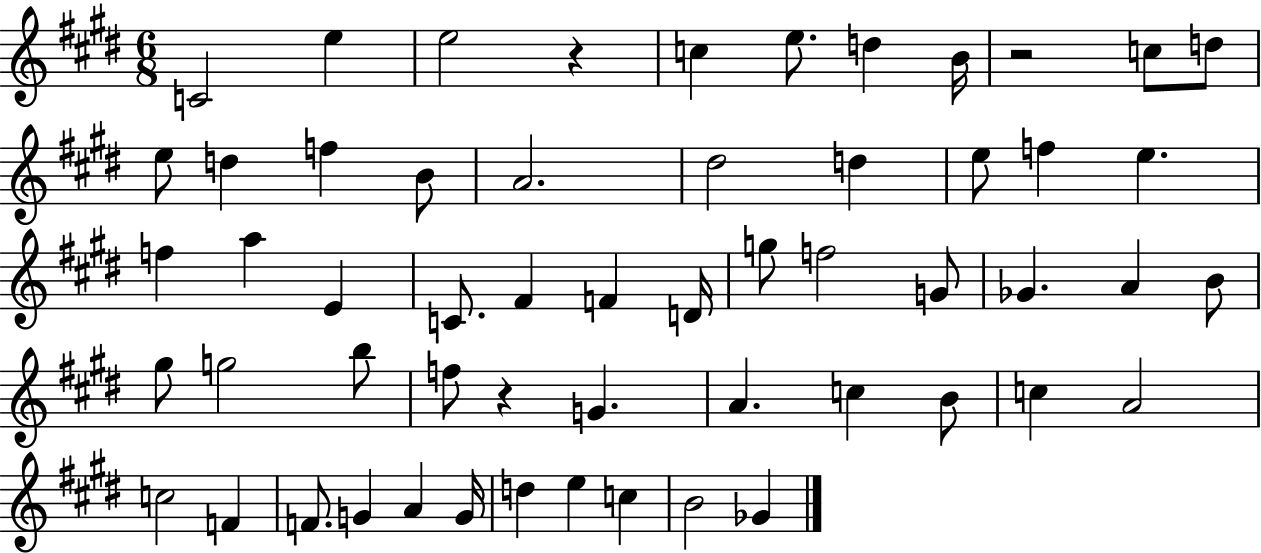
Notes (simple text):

C4/h E5/q E5/h R/q C5/q E5/e. D5/q B4/s R/h C5/e D5/e E5/e D5/q F5/q B4/e A4/h. D#5/h D5/q E5/e F5/q E5/q. F5/q A5/q E4/q C4/e. F#4/q F4/q D4/s G5/e F5/h G4/e Gb4/q. A4/q B4/e G#5/e G5/h B5/e F5/e R/q G4/q. A4/q. C5/q B4/e C5/q A4/h C5/h F4/q F4/e. G4/q A4/q G4/s D5/q E5/q C5/q B4/h Gb4/q